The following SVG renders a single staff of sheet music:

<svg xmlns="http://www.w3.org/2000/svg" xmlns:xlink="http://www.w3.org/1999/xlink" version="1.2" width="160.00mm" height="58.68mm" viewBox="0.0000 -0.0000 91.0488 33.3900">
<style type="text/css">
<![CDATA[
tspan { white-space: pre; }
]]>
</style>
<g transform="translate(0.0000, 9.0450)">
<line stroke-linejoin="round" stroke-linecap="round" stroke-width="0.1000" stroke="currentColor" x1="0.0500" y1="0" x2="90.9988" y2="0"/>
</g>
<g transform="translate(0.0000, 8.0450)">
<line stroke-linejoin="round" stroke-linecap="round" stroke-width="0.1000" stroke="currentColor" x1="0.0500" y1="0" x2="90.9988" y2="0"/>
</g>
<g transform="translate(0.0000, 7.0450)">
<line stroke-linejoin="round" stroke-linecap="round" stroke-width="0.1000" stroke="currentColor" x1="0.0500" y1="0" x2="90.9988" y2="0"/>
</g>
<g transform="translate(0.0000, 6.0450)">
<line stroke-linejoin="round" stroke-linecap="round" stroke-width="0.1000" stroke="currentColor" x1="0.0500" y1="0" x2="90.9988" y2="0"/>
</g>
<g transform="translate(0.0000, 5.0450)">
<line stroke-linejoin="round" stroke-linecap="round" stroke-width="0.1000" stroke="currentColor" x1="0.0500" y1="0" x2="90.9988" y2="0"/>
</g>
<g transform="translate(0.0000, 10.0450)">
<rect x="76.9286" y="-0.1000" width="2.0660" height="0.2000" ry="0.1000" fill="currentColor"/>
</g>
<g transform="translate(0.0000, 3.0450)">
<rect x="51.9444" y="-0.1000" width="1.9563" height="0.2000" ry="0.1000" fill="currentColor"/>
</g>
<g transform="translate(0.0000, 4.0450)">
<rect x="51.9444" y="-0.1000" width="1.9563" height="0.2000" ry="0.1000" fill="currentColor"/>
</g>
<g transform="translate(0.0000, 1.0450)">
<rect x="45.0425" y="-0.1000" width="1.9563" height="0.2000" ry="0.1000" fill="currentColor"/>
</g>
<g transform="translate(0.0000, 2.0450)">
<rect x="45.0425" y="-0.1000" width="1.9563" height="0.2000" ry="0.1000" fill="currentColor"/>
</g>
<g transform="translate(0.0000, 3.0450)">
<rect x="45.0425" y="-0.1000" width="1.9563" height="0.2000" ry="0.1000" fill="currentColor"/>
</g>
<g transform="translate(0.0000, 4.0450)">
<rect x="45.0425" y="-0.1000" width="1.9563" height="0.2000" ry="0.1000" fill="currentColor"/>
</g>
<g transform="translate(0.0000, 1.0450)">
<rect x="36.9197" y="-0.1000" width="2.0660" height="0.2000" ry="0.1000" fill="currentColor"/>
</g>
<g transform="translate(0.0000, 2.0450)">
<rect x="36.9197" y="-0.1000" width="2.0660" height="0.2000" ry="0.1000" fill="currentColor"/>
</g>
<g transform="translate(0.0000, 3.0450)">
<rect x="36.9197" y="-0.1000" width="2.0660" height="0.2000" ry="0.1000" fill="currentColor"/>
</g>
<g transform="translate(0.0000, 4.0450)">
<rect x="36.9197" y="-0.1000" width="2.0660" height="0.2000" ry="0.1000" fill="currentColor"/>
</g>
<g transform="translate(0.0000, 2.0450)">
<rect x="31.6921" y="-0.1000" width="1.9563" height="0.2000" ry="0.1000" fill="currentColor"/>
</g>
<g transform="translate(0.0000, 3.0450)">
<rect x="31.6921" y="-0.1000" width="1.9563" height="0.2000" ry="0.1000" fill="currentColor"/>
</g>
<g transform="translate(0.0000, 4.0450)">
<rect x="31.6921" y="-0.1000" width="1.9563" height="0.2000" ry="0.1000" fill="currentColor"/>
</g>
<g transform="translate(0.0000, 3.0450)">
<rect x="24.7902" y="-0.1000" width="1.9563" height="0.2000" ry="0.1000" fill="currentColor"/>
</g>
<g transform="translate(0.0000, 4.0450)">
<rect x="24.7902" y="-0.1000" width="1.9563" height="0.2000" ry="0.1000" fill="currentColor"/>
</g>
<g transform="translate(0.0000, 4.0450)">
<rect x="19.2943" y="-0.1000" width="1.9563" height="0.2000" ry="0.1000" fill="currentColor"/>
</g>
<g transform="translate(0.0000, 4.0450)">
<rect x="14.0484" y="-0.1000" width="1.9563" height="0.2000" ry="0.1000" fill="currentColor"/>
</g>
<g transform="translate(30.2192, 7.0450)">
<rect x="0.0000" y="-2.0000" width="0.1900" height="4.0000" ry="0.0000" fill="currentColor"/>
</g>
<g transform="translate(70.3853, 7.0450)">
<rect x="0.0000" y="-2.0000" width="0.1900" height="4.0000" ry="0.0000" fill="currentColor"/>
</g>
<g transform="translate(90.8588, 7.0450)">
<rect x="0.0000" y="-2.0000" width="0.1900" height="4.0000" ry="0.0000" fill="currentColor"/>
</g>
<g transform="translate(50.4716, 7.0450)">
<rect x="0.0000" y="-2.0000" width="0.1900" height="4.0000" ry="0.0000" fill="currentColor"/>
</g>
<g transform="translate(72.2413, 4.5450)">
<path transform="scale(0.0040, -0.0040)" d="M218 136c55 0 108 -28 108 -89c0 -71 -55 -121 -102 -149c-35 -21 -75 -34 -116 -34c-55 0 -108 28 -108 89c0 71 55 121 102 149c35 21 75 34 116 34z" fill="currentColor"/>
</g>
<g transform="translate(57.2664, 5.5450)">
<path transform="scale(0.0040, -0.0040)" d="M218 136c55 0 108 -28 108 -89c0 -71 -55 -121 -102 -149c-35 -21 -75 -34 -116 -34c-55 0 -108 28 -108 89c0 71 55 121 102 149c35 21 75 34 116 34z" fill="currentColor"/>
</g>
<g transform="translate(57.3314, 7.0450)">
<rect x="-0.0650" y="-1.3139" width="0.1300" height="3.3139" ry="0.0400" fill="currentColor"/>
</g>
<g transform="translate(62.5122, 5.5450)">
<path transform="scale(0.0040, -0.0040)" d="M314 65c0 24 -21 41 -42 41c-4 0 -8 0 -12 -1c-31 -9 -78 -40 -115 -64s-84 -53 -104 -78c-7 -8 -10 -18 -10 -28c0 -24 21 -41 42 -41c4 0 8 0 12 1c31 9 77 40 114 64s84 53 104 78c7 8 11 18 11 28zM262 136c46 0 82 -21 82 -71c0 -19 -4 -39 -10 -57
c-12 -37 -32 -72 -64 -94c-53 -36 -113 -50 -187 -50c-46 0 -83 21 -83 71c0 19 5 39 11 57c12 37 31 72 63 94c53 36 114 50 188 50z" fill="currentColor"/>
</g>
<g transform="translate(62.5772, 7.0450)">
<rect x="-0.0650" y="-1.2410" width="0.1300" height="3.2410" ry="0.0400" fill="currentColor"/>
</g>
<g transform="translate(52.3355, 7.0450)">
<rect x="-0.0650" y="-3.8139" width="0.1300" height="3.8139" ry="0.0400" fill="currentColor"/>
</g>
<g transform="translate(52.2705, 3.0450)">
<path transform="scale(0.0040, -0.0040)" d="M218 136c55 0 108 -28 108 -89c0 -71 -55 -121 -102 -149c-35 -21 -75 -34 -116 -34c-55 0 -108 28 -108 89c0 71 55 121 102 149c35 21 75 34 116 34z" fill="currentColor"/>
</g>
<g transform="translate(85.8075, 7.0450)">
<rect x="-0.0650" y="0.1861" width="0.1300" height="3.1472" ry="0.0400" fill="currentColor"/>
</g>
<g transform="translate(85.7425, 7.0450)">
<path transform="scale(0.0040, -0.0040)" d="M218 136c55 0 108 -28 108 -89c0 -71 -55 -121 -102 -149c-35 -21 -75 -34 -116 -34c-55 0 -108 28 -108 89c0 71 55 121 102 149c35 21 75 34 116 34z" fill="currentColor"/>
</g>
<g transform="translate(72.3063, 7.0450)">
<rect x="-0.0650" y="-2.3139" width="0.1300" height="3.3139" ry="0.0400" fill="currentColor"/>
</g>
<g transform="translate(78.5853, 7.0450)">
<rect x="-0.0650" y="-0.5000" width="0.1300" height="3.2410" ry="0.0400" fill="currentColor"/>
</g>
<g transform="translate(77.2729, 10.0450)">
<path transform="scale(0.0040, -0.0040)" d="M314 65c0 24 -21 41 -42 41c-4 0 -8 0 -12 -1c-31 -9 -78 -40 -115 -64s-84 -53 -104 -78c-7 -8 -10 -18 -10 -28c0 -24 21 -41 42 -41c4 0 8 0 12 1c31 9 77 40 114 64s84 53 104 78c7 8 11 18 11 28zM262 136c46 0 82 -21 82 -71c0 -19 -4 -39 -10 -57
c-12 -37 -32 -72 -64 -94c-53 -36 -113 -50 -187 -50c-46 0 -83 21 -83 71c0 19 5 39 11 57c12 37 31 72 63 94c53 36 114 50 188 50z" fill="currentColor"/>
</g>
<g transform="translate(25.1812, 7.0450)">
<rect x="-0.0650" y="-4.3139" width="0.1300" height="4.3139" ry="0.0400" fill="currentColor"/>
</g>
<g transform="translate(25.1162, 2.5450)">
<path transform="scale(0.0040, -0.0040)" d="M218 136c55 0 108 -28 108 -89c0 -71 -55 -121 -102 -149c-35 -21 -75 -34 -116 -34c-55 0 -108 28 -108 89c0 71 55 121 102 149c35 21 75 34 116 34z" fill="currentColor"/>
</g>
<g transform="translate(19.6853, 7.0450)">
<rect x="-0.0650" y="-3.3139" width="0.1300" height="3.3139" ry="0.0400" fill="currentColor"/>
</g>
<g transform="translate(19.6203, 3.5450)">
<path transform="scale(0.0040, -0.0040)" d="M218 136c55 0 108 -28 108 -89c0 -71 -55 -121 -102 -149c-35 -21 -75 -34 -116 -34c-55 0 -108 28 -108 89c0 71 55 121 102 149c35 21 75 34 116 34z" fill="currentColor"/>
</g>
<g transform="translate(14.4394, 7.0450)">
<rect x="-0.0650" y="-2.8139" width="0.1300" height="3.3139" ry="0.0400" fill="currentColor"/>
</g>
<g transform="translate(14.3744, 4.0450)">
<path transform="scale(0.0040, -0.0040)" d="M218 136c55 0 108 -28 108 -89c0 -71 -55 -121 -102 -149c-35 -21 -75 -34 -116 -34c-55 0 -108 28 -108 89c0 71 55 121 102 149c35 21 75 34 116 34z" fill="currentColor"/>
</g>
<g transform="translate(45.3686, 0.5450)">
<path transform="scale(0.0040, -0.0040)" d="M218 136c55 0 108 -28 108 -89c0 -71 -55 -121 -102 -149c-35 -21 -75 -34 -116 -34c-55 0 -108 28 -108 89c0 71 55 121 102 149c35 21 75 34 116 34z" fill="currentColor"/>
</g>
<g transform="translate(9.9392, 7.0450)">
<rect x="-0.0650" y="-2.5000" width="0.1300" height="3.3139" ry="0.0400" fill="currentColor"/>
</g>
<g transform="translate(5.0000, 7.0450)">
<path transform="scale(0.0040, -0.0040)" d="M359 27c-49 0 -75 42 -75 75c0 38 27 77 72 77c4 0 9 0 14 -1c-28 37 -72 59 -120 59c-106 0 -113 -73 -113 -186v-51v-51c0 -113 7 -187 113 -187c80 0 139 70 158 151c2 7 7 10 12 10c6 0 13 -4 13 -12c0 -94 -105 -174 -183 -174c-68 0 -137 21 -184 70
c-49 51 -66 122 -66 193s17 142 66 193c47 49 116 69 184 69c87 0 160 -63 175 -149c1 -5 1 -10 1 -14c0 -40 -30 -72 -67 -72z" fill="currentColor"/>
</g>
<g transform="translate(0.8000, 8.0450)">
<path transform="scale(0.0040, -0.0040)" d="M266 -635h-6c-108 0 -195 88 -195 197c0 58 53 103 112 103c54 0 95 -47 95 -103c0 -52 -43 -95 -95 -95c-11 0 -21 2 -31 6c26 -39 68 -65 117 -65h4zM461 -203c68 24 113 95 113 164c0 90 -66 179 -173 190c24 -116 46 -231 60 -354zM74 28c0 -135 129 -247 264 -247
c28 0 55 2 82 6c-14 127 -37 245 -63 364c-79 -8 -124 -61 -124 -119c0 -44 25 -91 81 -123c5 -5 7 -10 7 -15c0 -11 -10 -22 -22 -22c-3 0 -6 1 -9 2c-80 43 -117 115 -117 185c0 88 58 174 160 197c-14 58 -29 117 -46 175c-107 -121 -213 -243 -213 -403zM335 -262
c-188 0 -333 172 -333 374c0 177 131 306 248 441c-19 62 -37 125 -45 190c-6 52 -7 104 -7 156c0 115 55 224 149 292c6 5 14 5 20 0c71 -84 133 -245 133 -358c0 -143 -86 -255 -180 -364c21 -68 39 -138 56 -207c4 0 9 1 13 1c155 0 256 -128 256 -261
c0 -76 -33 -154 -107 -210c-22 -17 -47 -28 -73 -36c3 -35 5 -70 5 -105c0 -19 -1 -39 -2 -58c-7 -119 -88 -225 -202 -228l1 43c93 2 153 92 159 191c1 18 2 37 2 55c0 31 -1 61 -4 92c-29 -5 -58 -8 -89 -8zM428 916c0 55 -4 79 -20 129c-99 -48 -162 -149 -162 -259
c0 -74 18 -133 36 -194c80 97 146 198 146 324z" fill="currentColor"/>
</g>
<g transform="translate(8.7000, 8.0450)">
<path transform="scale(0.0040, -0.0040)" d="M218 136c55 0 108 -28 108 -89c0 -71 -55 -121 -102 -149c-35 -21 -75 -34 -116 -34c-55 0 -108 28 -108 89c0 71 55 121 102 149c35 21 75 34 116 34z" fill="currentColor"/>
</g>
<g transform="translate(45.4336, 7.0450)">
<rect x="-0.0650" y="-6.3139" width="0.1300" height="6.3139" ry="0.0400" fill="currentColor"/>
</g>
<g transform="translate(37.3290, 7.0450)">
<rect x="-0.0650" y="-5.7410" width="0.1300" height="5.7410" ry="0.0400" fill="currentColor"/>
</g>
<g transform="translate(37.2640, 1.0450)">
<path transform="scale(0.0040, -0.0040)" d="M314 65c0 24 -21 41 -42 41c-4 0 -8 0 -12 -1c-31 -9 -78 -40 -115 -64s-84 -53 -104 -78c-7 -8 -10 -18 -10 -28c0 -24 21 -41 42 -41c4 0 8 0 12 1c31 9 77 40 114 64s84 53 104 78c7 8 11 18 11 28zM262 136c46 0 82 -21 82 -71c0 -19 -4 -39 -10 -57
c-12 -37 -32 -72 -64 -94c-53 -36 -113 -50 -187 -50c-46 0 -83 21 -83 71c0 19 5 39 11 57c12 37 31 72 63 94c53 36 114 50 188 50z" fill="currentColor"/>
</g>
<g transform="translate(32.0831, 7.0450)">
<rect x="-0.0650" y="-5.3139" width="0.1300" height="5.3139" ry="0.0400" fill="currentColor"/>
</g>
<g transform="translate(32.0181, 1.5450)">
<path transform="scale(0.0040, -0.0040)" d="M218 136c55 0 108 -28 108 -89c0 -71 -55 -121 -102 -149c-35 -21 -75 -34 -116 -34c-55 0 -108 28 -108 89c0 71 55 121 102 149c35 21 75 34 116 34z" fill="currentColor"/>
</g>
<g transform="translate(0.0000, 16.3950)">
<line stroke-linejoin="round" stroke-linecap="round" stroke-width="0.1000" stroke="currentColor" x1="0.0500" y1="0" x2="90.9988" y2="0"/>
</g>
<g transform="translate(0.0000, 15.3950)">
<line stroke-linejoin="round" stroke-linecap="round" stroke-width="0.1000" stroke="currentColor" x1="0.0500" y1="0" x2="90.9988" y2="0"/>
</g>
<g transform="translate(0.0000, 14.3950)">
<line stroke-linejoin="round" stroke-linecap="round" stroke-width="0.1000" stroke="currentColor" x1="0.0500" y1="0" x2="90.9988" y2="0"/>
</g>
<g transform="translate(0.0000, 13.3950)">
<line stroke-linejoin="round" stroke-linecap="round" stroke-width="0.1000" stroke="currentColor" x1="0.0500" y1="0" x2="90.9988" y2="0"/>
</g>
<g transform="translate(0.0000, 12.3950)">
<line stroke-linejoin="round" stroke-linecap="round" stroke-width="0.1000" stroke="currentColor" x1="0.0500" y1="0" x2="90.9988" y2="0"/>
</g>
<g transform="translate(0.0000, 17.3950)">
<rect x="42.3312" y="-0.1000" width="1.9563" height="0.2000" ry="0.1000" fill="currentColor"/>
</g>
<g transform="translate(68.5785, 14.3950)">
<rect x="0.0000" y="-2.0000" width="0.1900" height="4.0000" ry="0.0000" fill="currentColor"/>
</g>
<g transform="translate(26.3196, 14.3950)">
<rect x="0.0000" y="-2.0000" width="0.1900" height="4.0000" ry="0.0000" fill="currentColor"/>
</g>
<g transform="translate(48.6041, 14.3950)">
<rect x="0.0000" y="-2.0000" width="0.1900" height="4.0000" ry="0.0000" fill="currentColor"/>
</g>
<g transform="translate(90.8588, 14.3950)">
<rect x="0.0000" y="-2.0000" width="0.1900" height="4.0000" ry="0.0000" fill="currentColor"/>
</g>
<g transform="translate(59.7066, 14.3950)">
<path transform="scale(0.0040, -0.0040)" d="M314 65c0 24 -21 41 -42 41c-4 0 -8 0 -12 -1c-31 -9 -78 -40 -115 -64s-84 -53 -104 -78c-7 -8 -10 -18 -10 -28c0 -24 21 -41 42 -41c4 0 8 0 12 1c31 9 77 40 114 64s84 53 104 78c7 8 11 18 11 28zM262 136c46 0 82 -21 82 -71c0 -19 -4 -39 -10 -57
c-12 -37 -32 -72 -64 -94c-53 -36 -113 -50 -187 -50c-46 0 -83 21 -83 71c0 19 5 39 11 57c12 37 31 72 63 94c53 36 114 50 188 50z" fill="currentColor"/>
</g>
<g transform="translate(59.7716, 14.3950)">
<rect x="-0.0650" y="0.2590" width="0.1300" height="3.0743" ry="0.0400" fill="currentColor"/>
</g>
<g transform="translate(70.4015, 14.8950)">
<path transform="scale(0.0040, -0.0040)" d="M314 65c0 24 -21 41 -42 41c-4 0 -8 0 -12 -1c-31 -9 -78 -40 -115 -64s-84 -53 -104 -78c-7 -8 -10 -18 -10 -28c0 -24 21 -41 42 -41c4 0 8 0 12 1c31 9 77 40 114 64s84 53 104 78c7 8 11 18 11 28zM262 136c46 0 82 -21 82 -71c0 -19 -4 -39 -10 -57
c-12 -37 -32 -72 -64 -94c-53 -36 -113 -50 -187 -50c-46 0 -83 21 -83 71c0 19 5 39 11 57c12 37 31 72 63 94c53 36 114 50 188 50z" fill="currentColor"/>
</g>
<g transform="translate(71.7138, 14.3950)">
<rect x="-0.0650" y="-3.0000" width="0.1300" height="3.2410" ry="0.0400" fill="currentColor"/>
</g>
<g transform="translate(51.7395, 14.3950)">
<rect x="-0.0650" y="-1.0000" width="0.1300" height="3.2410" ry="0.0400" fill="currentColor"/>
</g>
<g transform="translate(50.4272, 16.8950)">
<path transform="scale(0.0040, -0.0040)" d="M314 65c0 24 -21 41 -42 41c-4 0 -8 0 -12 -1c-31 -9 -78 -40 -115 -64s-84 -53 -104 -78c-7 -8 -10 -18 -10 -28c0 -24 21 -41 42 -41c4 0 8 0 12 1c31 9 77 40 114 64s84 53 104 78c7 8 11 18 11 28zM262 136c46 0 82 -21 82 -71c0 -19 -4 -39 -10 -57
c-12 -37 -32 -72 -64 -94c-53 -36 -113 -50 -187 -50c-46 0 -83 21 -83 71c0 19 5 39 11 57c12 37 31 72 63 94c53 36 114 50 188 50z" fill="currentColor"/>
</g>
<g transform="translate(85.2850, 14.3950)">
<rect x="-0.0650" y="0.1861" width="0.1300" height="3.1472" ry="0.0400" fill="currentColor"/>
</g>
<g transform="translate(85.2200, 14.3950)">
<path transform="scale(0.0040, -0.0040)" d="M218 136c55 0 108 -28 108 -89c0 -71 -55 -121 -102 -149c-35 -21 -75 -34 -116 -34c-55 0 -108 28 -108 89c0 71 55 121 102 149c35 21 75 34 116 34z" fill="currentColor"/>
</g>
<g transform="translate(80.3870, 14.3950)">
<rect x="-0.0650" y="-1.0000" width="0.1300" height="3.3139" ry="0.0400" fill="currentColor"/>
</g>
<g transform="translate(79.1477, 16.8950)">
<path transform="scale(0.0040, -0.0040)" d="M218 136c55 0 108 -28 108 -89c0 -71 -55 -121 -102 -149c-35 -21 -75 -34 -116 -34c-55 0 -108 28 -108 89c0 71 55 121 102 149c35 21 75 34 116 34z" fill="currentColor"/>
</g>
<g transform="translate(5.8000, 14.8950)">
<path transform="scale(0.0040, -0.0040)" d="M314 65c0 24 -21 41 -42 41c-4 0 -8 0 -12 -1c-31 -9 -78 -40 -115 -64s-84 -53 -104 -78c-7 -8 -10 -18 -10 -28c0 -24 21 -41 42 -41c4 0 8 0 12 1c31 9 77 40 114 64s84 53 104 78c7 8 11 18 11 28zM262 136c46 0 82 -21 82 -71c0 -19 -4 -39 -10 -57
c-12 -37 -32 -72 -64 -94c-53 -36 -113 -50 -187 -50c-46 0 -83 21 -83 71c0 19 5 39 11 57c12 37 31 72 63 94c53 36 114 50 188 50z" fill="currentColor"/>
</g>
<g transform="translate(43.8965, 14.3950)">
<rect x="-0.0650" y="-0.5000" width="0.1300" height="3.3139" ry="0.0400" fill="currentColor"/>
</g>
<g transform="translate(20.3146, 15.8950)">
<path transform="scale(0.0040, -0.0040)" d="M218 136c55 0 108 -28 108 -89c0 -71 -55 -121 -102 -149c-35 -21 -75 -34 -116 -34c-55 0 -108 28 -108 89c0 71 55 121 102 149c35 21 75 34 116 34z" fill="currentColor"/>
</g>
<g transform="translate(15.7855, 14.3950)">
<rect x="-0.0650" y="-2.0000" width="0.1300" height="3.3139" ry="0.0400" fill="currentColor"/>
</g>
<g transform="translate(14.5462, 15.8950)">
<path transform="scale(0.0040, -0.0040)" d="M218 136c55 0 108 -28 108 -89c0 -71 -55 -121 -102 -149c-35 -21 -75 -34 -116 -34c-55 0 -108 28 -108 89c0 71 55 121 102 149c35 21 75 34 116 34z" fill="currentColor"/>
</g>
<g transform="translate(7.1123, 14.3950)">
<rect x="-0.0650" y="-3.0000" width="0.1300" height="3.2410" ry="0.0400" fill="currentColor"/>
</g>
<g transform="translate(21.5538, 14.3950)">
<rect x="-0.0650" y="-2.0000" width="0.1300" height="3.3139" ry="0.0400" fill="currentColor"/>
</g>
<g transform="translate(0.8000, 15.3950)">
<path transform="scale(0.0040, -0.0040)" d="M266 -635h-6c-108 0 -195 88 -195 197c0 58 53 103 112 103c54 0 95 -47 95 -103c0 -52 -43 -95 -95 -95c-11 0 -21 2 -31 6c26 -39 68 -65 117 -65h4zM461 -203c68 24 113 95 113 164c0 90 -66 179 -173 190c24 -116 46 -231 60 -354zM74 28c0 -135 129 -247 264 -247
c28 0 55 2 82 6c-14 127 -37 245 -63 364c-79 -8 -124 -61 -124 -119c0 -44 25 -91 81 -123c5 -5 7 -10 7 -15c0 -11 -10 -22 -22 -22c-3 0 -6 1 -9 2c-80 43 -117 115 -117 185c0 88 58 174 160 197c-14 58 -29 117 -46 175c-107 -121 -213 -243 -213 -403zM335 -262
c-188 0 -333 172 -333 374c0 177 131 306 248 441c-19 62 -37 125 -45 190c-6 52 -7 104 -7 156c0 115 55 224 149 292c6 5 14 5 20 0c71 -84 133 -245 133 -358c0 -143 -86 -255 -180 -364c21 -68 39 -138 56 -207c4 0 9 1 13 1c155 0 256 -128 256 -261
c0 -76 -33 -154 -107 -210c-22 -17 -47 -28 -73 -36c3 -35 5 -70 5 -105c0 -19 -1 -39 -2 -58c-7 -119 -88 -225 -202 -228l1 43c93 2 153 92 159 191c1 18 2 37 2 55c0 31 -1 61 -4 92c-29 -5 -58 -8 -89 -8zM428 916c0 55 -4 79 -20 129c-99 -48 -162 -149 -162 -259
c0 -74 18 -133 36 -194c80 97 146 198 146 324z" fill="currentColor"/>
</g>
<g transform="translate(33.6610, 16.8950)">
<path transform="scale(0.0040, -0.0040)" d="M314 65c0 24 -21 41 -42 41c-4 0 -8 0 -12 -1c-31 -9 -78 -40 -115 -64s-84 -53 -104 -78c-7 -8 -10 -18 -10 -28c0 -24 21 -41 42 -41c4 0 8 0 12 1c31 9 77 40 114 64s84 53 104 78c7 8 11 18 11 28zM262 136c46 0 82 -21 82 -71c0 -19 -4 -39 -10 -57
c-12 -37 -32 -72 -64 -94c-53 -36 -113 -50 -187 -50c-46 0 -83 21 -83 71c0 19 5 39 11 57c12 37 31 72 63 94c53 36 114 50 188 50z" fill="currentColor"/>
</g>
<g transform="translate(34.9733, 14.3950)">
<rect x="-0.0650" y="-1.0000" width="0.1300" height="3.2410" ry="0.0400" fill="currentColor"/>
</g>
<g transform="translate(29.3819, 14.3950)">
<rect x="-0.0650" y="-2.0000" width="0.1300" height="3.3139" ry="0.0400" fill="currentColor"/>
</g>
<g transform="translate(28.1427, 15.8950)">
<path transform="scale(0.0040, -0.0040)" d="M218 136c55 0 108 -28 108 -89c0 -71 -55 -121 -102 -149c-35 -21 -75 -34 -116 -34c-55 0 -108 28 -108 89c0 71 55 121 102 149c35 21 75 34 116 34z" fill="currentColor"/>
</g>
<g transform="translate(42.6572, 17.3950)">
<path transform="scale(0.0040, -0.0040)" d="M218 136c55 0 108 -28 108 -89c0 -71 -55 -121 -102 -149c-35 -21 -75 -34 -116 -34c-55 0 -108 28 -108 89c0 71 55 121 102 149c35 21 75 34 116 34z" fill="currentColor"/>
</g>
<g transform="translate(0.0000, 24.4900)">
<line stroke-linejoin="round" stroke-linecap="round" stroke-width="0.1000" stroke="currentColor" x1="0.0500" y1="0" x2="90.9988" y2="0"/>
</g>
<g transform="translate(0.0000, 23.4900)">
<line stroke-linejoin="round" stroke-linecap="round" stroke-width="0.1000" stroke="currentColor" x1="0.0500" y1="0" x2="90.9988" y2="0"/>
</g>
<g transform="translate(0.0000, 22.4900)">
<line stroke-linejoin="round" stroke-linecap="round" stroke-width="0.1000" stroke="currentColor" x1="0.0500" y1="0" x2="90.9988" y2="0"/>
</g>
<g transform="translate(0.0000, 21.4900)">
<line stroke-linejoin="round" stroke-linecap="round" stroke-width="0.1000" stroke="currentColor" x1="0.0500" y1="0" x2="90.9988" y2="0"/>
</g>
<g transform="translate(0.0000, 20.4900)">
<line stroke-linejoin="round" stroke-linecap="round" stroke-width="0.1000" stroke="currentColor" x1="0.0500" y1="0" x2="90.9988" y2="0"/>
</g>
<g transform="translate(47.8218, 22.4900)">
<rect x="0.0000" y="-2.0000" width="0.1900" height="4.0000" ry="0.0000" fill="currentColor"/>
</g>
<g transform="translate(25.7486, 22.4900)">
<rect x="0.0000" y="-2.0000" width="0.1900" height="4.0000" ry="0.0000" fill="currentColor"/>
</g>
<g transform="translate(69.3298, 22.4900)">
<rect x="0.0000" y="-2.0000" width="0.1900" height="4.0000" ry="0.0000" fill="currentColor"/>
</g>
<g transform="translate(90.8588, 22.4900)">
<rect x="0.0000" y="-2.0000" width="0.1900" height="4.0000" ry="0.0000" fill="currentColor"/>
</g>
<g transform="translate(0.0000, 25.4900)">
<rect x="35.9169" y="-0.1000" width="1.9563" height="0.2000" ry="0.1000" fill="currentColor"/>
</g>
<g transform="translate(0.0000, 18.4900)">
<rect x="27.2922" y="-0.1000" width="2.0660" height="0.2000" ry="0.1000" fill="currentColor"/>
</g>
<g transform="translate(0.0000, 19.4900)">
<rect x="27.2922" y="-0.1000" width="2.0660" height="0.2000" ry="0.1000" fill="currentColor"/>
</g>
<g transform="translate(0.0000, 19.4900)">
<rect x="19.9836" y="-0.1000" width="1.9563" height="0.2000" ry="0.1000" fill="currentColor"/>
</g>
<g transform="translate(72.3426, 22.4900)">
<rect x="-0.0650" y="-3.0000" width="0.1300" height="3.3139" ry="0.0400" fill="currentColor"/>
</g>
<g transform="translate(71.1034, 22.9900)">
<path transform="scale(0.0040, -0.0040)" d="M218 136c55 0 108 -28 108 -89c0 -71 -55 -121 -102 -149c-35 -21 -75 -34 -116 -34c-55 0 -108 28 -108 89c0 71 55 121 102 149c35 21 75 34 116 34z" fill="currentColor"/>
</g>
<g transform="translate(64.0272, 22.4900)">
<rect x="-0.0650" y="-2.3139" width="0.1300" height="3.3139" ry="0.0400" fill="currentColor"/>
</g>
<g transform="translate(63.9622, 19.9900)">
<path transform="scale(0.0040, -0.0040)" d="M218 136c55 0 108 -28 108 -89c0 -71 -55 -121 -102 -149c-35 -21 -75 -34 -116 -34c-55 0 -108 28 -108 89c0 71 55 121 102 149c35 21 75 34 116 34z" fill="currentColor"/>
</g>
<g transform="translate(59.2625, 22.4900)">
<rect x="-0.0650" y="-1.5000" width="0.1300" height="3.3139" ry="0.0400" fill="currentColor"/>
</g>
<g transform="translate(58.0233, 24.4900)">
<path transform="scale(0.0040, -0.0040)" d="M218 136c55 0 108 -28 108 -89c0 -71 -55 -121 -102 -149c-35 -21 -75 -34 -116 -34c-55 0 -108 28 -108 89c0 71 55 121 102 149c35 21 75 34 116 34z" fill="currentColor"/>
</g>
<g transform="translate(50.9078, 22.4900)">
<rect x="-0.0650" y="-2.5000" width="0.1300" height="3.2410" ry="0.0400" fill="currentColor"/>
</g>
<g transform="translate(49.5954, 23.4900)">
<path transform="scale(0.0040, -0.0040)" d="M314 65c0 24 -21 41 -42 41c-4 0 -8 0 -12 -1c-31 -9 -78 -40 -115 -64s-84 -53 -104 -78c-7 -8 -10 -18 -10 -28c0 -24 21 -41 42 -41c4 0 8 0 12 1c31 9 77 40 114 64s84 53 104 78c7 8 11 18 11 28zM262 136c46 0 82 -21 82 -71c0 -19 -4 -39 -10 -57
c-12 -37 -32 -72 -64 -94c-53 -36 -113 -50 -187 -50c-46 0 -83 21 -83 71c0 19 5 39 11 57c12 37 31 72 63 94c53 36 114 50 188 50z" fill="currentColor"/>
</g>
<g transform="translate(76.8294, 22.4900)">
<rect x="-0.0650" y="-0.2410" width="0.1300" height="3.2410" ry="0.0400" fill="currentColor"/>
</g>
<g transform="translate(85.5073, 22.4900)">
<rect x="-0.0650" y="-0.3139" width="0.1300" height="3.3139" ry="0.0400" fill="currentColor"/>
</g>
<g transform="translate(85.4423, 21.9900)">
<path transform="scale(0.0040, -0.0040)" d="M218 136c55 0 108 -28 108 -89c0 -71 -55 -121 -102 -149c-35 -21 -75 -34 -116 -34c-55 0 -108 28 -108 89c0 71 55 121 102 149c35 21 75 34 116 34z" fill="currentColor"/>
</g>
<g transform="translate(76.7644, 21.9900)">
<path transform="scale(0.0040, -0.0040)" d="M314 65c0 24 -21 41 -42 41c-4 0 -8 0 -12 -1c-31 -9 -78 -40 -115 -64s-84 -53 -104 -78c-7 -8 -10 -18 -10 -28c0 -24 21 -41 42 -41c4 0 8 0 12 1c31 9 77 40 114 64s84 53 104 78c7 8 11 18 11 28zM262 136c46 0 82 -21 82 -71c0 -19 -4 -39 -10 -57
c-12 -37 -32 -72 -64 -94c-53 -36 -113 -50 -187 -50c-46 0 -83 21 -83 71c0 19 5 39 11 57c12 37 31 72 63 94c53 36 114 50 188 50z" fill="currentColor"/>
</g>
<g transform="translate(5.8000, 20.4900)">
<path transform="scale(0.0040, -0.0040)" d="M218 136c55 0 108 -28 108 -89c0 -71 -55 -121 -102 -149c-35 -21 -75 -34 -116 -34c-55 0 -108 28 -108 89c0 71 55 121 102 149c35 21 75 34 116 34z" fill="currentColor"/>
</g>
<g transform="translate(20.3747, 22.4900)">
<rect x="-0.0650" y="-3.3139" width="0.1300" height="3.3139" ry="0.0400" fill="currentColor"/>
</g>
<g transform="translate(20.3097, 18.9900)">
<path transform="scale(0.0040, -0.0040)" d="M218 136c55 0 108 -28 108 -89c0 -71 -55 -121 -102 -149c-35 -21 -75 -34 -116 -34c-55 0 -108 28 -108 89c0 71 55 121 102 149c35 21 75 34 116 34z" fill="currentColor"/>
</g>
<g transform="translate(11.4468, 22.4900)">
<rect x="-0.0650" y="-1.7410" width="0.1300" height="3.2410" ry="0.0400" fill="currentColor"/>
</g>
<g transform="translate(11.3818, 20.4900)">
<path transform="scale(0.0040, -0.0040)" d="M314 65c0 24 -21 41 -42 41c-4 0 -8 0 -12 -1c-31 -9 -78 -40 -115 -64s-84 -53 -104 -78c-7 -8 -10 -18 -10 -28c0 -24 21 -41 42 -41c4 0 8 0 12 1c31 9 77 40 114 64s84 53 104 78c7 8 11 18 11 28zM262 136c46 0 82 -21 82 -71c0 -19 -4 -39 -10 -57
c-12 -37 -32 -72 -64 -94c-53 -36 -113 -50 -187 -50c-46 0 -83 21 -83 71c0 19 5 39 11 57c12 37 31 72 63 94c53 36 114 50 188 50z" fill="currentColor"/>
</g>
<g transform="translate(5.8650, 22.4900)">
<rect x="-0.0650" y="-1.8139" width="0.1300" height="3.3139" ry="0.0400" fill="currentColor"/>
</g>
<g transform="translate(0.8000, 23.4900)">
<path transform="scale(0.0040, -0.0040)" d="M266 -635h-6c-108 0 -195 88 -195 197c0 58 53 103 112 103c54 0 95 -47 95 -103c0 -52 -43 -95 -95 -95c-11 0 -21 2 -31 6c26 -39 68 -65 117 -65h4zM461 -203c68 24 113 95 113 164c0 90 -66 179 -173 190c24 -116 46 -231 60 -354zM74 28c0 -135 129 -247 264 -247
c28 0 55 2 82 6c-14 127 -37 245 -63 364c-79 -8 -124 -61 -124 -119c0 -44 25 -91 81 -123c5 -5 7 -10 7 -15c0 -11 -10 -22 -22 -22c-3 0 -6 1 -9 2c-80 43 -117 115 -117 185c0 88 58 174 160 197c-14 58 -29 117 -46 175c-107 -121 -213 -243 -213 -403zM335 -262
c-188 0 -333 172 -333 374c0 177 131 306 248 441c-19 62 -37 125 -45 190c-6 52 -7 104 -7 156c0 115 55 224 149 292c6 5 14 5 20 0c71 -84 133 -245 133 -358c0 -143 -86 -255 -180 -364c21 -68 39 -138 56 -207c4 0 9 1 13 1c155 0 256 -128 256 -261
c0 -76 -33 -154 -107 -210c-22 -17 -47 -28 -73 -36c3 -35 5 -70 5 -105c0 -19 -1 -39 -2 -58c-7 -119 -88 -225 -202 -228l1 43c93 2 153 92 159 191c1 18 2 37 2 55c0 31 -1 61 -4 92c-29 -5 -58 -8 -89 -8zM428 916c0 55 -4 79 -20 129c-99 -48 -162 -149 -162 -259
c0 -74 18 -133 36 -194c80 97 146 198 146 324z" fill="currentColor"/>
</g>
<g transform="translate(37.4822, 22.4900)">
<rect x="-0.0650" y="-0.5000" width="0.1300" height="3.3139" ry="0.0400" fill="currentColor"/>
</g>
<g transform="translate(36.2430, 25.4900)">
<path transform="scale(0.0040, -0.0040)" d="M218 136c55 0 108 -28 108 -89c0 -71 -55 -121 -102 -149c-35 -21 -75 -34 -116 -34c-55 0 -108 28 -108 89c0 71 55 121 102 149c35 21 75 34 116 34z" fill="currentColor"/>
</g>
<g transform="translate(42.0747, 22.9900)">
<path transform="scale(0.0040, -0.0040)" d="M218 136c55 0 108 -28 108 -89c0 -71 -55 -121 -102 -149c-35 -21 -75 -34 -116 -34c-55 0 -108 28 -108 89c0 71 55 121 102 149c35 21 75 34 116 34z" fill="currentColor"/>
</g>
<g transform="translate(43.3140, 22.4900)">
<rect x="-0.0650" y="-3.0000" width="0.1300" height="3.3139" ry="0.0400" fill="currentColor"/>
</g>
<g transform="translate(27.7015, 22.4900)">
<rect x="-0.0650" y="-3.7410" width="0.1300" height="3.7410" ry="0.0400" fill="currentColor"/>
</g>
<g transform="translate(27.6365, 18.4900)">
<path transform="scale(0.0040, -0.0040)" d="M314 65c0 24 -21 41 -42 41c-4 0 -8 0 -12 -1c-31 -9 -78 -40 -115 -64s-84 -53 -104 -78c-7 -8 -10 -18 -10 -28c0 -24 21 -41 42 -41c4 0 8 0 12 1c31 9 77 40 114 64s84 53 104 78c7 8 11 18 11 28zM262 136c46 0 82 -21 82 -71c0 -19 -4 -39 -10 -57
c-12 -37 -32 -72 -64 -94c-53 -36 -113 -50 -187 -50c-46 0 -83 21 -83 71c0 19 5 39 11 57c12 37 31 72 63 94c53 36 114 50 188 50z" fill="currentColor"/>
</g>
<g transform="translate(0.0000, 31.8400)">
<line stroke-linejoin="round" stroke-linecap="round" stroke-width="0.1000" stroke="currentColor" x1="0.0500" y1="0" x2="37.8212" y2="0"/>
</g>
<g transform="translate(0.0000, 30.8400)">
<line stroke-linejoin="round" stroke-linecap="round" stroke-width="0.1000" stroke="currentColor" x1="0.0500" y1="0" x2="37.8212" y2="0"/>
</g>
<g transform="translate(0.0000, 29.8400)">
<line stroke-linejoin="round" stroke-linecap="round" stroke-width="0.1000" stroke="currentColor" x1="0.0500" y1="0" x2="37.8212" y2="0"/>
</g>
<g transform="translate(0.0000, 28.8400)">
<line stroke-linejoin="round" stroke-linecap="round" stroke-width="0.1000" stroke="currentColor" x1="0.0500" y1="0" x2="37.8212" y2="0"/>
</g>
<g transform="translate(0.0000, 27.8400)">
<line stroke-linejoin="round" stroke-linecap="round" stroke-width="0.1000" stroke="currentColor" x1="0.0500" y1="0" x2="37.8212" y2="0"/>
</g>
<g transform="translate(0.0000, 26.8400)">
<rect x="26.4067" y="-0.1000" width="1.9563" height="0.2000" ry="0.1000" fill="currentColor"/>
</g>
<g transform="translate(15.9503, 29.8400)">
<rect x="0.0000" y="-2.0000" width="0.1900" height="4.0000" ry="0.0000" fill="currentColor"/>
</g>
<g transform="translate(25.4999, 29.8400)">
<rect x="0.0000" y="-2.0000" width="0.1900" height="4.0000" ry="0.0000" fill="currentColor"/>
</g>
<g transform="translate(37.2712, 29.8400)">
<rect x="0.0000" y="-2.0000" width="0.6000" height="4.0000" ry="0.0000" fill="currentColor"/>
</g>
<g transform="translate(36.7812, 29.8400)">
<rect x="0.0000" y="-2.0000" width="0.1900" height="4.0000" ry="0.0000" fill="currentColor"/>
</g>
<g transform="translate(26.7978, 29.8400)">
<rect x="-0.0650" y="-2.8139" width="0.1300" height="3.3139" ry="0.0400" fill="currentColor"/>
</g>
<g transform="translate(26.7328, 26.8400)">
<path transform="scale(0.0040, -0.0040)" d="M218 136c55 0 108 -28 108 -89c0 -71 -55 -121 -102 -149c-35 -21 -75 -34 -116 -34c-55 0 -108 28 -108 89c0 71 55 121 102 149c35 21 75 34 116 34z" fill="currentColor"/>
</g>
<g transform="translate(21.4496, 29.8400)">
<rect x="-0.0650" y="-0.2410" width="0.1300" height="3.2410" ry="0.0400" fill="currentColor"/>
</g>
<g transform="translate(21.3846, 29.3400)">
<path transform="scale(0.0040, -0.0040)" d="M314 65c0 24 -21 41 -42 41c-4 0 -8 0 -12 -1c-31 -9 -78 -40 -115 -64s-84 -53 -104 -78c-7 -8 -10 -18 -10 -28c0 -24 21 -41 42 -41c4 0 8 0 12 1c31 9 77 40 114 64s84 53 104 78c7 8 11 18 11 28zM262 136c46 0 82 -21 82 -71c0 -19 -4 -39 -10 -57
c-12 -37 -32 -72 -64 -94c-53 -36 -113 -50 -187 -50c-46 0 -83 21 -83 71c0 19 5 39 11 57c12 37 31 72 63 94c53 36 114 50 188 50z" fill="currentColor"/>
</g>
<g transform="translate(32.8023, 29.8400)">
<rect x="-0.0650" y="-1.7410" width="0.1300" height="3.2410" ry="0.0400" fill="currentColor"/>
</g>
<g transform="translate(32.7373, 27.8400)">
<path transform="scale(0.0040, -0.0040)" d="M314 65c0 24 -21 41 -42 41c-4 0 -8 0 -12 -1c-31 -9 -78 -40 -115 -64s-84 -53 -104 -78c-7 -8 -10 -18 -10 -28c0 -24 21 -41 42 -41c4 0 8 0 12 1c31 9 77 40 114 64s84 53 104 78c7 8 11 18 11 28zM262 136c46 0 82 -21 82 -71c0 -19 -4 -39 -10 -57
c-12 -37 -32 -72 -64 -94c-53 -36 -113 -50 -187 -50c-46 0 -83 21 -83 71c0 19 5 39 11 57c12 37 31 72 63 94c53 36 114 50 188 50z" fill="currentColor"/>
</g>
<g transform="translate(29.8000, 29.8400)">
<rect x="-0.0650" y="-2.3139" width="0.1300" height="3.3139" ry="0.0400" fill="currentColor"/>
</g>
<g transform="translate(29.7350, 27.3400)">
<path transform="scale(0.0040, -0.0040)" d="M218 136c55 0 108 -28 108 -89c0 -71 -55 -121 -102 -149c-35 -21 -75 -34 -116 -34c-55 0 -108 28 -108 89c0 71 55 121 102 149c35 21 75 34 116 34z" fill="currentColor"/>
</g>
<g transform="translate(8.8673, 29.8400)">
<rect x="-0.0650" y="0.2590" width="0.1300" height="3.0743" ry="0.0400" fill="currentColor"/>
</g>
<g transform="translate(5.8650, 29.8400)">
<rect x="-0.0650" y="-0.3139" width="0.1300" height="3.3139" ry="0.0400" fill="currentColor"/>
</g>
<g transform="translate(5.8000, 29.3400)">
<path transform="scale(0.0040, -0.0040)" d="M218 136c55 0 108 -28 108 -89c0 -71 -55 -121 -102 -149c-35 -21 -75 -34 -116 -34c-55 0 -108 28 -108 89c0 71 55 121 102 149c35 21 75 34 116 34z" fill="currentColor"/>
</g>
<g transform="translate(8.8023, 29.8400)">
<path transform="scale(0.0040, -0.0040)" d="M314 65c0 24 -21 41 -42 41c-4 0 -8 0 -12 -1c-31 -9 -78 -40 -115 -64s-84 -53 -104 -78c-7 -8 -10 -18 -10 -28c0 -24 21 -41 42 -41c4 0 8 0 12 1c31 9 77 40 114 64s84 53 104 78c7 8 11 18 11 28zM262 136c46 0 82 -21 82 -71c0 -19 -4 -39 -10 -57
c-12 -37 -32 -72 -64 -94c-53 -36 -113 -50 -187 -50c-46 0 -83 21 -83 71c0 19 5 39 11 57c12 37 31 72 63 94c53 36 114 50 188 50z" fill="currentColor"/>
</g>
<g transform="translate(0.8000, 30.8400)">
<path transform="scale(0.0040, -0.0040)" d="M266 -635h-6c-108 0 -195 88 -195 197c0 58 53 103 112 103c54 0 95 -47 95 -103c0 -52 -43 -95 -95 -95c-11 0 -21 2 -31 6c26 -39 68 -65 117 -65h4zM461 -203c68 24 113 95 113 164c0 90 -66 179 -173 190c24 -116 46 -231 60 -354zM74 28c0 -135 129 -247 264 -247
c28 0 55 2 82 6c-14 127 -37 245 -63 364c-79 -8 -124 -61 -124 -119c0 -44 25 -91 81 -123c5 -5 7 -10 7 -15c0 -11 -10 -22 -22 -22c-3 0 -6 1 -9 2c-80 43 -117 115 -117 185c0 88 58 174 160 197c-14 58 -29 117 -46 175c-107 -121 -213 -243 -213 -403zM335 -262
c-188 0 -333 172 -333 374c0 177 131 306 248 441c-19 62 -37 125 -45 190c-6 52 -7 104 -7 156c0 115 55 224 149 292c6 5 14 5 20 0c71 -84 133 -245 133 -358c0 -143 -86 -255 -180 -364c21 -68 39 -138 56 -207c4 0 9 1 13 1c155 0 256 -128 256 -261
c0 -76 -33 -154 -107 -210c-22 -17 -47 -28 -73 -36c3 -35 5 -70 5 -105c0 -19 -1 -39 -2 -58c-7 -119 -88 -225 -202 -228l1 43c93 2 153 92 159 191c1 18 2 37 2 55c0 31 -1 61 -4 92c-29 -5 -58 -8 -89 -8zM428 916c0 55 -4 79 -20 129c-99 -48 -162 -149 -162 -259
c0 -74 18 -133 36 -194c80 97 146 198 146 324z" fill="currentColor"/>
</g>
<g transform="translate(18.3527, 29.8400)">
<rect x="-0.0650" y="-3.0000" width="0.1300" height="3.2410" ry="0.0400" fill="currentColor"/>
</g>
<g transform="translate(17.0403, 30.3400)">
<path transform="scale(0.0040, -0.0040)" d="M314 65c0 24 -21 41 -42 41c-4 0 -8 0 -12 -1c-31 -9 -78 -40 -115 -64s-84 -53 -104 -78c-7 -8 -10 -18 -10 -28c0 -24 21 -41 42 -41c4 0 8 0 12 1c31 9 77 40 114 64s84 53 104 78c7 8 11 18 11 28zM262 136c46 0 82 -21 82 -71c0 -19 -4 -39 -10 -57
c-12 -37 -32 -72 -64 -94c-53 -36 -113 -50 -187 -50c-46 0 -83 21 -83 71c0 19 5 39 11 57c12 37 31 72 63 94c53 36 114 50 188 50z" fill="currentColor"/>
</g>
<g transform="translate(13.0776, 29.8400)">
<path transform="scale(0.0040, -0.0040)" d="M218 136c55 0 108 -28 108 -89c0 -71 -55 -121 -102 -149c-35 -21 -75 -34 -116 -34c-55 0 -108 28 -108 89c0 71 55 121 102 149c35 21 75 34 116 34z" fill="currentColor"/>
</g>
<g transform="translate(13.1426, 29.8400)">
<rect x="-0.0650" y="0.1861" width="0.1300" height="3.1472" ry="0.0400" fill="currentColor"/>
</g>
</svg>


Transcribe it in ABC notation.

X:1
T:
M:C
L:1/8
K:C
G2 a2 b2 d'2 | f'2 g'4 a'2 | c'2 e2 e4 | g2 C4 B2 |
A4 F2 F2 | F2 D4 C2 | D4 B4 | A4 D2 B2 |
f2 f4 b2 | c'4 C2 A2 | G4 E2 g2 | A2 c4 c2 |
c2 B4 B2 | A4 c4 | a2 g2 f4 |]